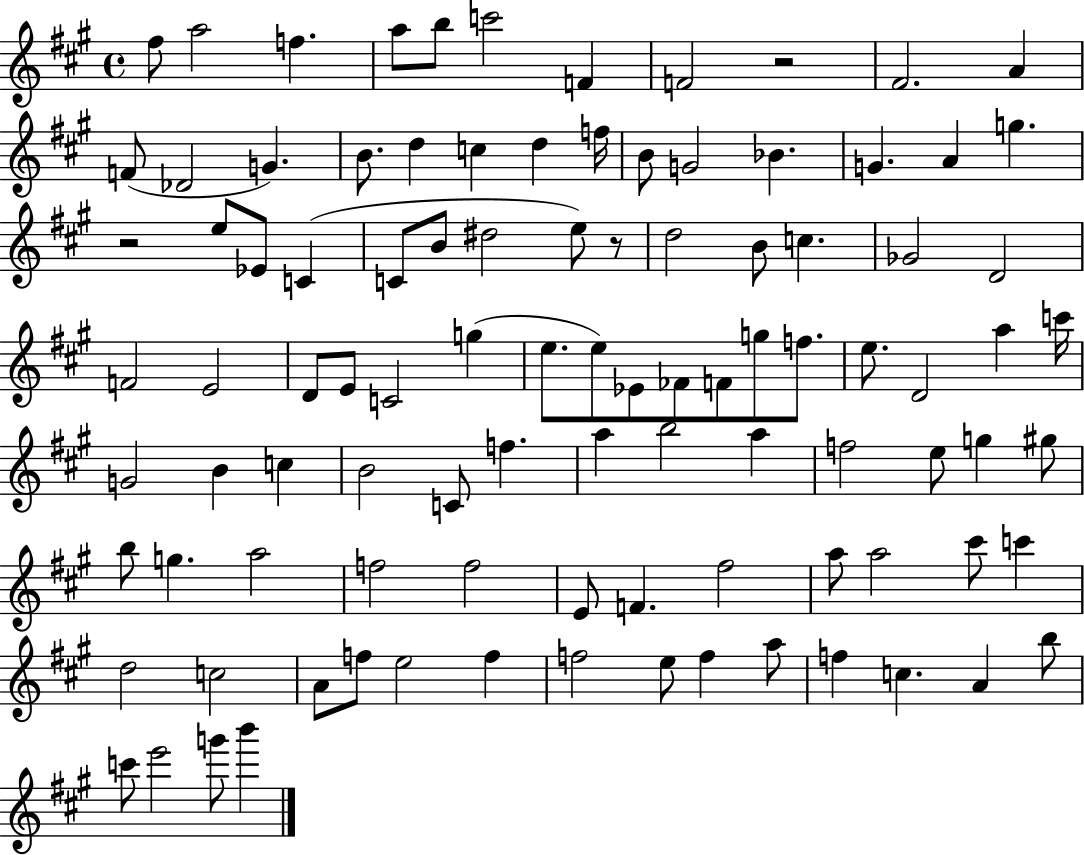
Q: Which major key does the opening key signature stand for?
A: A major